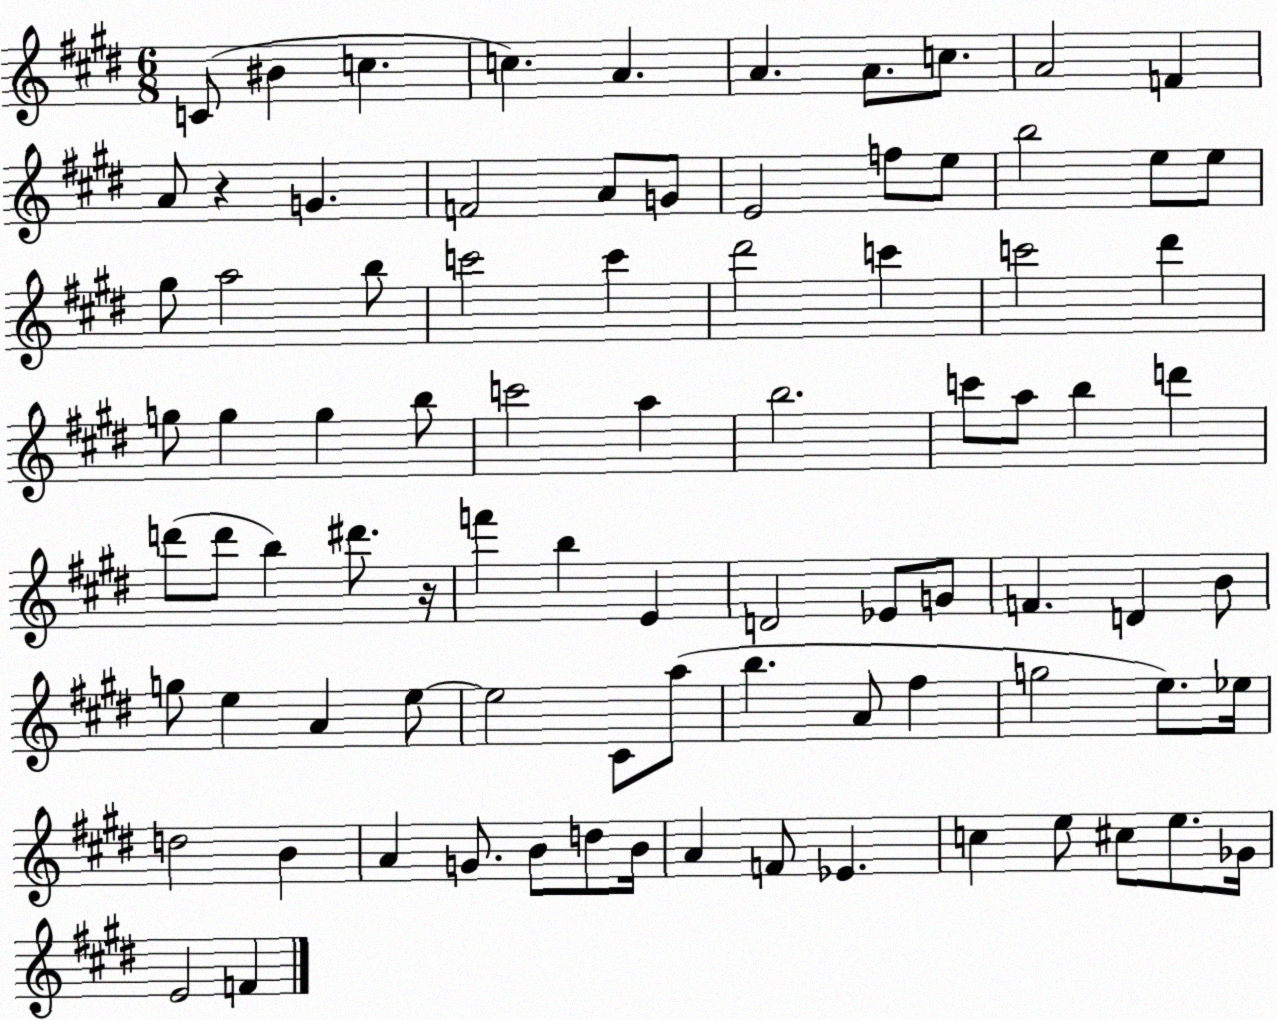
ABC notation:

X:1
T:
M:6/8
L:1/8
K:E
(=C ^B2 =c3 | =c3) A3 | A3 A3/2 =c3/2 | A4 =F2 |
A z2 =G3 | =F4 A =G | E4 =f e | b4 e e |
g a4 b | =c'4 =c'2 | d'4 =c'2 | =c'4 d'2 |
=g =g2 =g2 b | =c'4 a2 | b6 | =c' a b2 =d'2 |
(=d' =d' b2) ^d'3/2 z/2 | =f'2 b2 E2 | =D4 _E =G | =F3 =D2 B |
=g e2 A2 e- | e4 C (a | b3 A f2 | =g4 e3/2) _e/2 |
=d4 B2 | A2 =G3/2 B =d B/2 | A2 =F _E3 | =c2 e ^c e3/2 _G/2 |
E4 =F2 |]